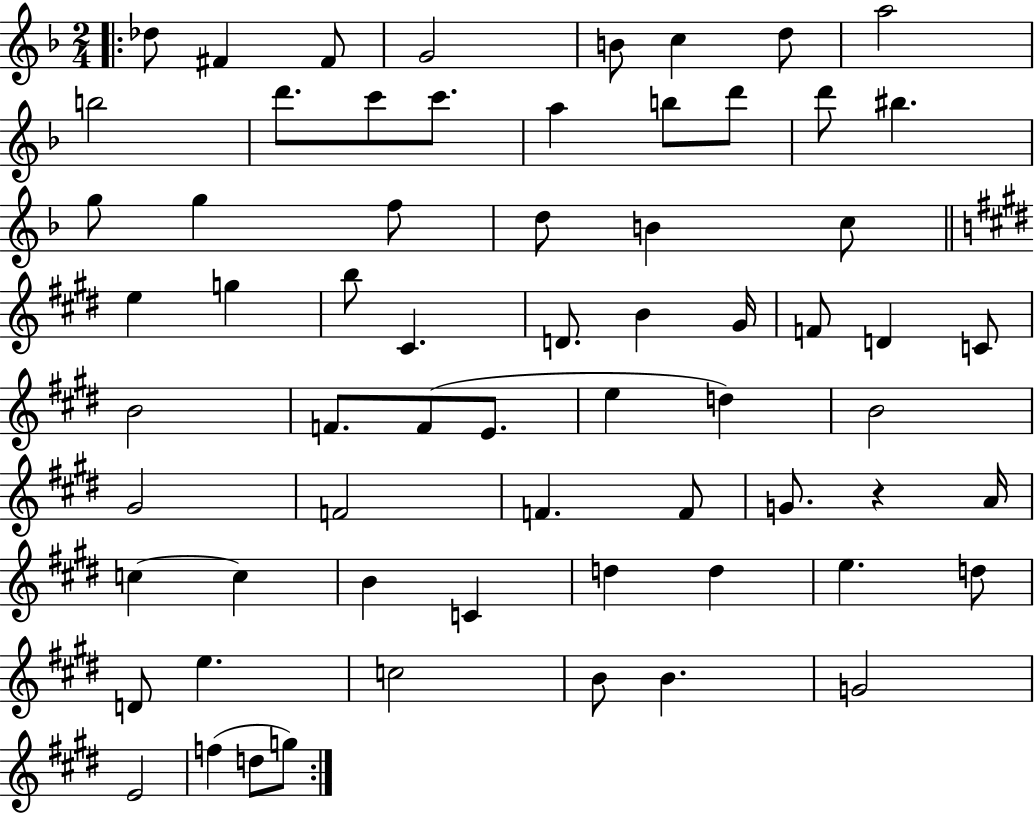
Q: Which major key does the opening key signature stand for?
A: F major